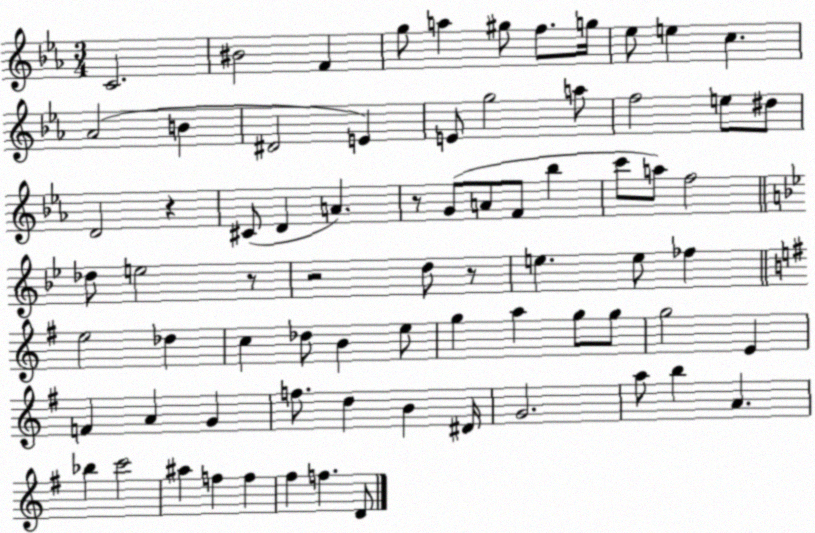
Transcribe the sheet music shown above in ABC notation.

X:1
T:
M:3/4
L:1/8
K:Eb
C6 | ^B4 F2 | g =a2 ^g f3/2 =g/2 | e =e2 c3 |
(A4 =B2 | ^D4 =E2) | =E g4 =a | f4 =e ^d |
D4 z2 | (^C D2 =A3) | z (G =A F b2 | c' =a) f4 ||
K:Bb
_d =e4 z | z4 d z | =e3 =e _f2 ||
K:G
e4 _d2 | c2 _d B2 e | g2 a2 g g | g4 E2 |
=F2 A2 G2 | =f3/2 d2 B2 ^D/2 | G6 | a b2 A3 |
_b2 c'4 | ^a2 =f2 =f2 | f2 =f3 D |]